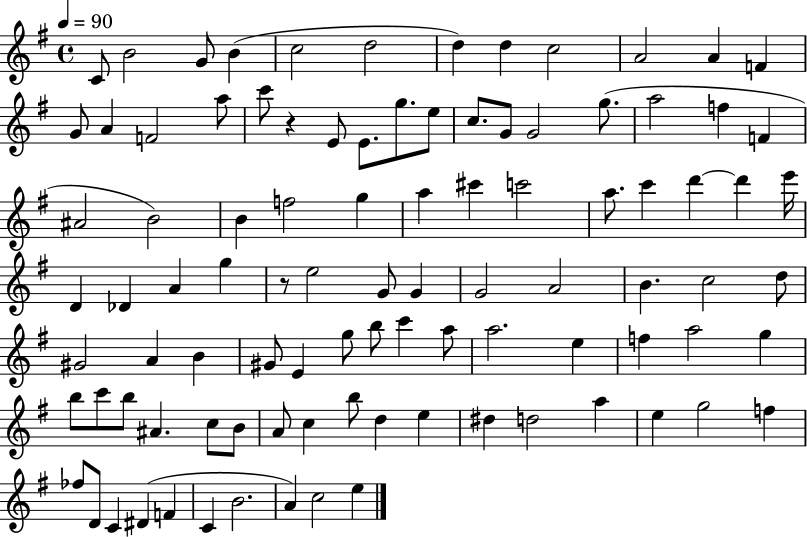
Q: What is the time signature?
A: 4/4